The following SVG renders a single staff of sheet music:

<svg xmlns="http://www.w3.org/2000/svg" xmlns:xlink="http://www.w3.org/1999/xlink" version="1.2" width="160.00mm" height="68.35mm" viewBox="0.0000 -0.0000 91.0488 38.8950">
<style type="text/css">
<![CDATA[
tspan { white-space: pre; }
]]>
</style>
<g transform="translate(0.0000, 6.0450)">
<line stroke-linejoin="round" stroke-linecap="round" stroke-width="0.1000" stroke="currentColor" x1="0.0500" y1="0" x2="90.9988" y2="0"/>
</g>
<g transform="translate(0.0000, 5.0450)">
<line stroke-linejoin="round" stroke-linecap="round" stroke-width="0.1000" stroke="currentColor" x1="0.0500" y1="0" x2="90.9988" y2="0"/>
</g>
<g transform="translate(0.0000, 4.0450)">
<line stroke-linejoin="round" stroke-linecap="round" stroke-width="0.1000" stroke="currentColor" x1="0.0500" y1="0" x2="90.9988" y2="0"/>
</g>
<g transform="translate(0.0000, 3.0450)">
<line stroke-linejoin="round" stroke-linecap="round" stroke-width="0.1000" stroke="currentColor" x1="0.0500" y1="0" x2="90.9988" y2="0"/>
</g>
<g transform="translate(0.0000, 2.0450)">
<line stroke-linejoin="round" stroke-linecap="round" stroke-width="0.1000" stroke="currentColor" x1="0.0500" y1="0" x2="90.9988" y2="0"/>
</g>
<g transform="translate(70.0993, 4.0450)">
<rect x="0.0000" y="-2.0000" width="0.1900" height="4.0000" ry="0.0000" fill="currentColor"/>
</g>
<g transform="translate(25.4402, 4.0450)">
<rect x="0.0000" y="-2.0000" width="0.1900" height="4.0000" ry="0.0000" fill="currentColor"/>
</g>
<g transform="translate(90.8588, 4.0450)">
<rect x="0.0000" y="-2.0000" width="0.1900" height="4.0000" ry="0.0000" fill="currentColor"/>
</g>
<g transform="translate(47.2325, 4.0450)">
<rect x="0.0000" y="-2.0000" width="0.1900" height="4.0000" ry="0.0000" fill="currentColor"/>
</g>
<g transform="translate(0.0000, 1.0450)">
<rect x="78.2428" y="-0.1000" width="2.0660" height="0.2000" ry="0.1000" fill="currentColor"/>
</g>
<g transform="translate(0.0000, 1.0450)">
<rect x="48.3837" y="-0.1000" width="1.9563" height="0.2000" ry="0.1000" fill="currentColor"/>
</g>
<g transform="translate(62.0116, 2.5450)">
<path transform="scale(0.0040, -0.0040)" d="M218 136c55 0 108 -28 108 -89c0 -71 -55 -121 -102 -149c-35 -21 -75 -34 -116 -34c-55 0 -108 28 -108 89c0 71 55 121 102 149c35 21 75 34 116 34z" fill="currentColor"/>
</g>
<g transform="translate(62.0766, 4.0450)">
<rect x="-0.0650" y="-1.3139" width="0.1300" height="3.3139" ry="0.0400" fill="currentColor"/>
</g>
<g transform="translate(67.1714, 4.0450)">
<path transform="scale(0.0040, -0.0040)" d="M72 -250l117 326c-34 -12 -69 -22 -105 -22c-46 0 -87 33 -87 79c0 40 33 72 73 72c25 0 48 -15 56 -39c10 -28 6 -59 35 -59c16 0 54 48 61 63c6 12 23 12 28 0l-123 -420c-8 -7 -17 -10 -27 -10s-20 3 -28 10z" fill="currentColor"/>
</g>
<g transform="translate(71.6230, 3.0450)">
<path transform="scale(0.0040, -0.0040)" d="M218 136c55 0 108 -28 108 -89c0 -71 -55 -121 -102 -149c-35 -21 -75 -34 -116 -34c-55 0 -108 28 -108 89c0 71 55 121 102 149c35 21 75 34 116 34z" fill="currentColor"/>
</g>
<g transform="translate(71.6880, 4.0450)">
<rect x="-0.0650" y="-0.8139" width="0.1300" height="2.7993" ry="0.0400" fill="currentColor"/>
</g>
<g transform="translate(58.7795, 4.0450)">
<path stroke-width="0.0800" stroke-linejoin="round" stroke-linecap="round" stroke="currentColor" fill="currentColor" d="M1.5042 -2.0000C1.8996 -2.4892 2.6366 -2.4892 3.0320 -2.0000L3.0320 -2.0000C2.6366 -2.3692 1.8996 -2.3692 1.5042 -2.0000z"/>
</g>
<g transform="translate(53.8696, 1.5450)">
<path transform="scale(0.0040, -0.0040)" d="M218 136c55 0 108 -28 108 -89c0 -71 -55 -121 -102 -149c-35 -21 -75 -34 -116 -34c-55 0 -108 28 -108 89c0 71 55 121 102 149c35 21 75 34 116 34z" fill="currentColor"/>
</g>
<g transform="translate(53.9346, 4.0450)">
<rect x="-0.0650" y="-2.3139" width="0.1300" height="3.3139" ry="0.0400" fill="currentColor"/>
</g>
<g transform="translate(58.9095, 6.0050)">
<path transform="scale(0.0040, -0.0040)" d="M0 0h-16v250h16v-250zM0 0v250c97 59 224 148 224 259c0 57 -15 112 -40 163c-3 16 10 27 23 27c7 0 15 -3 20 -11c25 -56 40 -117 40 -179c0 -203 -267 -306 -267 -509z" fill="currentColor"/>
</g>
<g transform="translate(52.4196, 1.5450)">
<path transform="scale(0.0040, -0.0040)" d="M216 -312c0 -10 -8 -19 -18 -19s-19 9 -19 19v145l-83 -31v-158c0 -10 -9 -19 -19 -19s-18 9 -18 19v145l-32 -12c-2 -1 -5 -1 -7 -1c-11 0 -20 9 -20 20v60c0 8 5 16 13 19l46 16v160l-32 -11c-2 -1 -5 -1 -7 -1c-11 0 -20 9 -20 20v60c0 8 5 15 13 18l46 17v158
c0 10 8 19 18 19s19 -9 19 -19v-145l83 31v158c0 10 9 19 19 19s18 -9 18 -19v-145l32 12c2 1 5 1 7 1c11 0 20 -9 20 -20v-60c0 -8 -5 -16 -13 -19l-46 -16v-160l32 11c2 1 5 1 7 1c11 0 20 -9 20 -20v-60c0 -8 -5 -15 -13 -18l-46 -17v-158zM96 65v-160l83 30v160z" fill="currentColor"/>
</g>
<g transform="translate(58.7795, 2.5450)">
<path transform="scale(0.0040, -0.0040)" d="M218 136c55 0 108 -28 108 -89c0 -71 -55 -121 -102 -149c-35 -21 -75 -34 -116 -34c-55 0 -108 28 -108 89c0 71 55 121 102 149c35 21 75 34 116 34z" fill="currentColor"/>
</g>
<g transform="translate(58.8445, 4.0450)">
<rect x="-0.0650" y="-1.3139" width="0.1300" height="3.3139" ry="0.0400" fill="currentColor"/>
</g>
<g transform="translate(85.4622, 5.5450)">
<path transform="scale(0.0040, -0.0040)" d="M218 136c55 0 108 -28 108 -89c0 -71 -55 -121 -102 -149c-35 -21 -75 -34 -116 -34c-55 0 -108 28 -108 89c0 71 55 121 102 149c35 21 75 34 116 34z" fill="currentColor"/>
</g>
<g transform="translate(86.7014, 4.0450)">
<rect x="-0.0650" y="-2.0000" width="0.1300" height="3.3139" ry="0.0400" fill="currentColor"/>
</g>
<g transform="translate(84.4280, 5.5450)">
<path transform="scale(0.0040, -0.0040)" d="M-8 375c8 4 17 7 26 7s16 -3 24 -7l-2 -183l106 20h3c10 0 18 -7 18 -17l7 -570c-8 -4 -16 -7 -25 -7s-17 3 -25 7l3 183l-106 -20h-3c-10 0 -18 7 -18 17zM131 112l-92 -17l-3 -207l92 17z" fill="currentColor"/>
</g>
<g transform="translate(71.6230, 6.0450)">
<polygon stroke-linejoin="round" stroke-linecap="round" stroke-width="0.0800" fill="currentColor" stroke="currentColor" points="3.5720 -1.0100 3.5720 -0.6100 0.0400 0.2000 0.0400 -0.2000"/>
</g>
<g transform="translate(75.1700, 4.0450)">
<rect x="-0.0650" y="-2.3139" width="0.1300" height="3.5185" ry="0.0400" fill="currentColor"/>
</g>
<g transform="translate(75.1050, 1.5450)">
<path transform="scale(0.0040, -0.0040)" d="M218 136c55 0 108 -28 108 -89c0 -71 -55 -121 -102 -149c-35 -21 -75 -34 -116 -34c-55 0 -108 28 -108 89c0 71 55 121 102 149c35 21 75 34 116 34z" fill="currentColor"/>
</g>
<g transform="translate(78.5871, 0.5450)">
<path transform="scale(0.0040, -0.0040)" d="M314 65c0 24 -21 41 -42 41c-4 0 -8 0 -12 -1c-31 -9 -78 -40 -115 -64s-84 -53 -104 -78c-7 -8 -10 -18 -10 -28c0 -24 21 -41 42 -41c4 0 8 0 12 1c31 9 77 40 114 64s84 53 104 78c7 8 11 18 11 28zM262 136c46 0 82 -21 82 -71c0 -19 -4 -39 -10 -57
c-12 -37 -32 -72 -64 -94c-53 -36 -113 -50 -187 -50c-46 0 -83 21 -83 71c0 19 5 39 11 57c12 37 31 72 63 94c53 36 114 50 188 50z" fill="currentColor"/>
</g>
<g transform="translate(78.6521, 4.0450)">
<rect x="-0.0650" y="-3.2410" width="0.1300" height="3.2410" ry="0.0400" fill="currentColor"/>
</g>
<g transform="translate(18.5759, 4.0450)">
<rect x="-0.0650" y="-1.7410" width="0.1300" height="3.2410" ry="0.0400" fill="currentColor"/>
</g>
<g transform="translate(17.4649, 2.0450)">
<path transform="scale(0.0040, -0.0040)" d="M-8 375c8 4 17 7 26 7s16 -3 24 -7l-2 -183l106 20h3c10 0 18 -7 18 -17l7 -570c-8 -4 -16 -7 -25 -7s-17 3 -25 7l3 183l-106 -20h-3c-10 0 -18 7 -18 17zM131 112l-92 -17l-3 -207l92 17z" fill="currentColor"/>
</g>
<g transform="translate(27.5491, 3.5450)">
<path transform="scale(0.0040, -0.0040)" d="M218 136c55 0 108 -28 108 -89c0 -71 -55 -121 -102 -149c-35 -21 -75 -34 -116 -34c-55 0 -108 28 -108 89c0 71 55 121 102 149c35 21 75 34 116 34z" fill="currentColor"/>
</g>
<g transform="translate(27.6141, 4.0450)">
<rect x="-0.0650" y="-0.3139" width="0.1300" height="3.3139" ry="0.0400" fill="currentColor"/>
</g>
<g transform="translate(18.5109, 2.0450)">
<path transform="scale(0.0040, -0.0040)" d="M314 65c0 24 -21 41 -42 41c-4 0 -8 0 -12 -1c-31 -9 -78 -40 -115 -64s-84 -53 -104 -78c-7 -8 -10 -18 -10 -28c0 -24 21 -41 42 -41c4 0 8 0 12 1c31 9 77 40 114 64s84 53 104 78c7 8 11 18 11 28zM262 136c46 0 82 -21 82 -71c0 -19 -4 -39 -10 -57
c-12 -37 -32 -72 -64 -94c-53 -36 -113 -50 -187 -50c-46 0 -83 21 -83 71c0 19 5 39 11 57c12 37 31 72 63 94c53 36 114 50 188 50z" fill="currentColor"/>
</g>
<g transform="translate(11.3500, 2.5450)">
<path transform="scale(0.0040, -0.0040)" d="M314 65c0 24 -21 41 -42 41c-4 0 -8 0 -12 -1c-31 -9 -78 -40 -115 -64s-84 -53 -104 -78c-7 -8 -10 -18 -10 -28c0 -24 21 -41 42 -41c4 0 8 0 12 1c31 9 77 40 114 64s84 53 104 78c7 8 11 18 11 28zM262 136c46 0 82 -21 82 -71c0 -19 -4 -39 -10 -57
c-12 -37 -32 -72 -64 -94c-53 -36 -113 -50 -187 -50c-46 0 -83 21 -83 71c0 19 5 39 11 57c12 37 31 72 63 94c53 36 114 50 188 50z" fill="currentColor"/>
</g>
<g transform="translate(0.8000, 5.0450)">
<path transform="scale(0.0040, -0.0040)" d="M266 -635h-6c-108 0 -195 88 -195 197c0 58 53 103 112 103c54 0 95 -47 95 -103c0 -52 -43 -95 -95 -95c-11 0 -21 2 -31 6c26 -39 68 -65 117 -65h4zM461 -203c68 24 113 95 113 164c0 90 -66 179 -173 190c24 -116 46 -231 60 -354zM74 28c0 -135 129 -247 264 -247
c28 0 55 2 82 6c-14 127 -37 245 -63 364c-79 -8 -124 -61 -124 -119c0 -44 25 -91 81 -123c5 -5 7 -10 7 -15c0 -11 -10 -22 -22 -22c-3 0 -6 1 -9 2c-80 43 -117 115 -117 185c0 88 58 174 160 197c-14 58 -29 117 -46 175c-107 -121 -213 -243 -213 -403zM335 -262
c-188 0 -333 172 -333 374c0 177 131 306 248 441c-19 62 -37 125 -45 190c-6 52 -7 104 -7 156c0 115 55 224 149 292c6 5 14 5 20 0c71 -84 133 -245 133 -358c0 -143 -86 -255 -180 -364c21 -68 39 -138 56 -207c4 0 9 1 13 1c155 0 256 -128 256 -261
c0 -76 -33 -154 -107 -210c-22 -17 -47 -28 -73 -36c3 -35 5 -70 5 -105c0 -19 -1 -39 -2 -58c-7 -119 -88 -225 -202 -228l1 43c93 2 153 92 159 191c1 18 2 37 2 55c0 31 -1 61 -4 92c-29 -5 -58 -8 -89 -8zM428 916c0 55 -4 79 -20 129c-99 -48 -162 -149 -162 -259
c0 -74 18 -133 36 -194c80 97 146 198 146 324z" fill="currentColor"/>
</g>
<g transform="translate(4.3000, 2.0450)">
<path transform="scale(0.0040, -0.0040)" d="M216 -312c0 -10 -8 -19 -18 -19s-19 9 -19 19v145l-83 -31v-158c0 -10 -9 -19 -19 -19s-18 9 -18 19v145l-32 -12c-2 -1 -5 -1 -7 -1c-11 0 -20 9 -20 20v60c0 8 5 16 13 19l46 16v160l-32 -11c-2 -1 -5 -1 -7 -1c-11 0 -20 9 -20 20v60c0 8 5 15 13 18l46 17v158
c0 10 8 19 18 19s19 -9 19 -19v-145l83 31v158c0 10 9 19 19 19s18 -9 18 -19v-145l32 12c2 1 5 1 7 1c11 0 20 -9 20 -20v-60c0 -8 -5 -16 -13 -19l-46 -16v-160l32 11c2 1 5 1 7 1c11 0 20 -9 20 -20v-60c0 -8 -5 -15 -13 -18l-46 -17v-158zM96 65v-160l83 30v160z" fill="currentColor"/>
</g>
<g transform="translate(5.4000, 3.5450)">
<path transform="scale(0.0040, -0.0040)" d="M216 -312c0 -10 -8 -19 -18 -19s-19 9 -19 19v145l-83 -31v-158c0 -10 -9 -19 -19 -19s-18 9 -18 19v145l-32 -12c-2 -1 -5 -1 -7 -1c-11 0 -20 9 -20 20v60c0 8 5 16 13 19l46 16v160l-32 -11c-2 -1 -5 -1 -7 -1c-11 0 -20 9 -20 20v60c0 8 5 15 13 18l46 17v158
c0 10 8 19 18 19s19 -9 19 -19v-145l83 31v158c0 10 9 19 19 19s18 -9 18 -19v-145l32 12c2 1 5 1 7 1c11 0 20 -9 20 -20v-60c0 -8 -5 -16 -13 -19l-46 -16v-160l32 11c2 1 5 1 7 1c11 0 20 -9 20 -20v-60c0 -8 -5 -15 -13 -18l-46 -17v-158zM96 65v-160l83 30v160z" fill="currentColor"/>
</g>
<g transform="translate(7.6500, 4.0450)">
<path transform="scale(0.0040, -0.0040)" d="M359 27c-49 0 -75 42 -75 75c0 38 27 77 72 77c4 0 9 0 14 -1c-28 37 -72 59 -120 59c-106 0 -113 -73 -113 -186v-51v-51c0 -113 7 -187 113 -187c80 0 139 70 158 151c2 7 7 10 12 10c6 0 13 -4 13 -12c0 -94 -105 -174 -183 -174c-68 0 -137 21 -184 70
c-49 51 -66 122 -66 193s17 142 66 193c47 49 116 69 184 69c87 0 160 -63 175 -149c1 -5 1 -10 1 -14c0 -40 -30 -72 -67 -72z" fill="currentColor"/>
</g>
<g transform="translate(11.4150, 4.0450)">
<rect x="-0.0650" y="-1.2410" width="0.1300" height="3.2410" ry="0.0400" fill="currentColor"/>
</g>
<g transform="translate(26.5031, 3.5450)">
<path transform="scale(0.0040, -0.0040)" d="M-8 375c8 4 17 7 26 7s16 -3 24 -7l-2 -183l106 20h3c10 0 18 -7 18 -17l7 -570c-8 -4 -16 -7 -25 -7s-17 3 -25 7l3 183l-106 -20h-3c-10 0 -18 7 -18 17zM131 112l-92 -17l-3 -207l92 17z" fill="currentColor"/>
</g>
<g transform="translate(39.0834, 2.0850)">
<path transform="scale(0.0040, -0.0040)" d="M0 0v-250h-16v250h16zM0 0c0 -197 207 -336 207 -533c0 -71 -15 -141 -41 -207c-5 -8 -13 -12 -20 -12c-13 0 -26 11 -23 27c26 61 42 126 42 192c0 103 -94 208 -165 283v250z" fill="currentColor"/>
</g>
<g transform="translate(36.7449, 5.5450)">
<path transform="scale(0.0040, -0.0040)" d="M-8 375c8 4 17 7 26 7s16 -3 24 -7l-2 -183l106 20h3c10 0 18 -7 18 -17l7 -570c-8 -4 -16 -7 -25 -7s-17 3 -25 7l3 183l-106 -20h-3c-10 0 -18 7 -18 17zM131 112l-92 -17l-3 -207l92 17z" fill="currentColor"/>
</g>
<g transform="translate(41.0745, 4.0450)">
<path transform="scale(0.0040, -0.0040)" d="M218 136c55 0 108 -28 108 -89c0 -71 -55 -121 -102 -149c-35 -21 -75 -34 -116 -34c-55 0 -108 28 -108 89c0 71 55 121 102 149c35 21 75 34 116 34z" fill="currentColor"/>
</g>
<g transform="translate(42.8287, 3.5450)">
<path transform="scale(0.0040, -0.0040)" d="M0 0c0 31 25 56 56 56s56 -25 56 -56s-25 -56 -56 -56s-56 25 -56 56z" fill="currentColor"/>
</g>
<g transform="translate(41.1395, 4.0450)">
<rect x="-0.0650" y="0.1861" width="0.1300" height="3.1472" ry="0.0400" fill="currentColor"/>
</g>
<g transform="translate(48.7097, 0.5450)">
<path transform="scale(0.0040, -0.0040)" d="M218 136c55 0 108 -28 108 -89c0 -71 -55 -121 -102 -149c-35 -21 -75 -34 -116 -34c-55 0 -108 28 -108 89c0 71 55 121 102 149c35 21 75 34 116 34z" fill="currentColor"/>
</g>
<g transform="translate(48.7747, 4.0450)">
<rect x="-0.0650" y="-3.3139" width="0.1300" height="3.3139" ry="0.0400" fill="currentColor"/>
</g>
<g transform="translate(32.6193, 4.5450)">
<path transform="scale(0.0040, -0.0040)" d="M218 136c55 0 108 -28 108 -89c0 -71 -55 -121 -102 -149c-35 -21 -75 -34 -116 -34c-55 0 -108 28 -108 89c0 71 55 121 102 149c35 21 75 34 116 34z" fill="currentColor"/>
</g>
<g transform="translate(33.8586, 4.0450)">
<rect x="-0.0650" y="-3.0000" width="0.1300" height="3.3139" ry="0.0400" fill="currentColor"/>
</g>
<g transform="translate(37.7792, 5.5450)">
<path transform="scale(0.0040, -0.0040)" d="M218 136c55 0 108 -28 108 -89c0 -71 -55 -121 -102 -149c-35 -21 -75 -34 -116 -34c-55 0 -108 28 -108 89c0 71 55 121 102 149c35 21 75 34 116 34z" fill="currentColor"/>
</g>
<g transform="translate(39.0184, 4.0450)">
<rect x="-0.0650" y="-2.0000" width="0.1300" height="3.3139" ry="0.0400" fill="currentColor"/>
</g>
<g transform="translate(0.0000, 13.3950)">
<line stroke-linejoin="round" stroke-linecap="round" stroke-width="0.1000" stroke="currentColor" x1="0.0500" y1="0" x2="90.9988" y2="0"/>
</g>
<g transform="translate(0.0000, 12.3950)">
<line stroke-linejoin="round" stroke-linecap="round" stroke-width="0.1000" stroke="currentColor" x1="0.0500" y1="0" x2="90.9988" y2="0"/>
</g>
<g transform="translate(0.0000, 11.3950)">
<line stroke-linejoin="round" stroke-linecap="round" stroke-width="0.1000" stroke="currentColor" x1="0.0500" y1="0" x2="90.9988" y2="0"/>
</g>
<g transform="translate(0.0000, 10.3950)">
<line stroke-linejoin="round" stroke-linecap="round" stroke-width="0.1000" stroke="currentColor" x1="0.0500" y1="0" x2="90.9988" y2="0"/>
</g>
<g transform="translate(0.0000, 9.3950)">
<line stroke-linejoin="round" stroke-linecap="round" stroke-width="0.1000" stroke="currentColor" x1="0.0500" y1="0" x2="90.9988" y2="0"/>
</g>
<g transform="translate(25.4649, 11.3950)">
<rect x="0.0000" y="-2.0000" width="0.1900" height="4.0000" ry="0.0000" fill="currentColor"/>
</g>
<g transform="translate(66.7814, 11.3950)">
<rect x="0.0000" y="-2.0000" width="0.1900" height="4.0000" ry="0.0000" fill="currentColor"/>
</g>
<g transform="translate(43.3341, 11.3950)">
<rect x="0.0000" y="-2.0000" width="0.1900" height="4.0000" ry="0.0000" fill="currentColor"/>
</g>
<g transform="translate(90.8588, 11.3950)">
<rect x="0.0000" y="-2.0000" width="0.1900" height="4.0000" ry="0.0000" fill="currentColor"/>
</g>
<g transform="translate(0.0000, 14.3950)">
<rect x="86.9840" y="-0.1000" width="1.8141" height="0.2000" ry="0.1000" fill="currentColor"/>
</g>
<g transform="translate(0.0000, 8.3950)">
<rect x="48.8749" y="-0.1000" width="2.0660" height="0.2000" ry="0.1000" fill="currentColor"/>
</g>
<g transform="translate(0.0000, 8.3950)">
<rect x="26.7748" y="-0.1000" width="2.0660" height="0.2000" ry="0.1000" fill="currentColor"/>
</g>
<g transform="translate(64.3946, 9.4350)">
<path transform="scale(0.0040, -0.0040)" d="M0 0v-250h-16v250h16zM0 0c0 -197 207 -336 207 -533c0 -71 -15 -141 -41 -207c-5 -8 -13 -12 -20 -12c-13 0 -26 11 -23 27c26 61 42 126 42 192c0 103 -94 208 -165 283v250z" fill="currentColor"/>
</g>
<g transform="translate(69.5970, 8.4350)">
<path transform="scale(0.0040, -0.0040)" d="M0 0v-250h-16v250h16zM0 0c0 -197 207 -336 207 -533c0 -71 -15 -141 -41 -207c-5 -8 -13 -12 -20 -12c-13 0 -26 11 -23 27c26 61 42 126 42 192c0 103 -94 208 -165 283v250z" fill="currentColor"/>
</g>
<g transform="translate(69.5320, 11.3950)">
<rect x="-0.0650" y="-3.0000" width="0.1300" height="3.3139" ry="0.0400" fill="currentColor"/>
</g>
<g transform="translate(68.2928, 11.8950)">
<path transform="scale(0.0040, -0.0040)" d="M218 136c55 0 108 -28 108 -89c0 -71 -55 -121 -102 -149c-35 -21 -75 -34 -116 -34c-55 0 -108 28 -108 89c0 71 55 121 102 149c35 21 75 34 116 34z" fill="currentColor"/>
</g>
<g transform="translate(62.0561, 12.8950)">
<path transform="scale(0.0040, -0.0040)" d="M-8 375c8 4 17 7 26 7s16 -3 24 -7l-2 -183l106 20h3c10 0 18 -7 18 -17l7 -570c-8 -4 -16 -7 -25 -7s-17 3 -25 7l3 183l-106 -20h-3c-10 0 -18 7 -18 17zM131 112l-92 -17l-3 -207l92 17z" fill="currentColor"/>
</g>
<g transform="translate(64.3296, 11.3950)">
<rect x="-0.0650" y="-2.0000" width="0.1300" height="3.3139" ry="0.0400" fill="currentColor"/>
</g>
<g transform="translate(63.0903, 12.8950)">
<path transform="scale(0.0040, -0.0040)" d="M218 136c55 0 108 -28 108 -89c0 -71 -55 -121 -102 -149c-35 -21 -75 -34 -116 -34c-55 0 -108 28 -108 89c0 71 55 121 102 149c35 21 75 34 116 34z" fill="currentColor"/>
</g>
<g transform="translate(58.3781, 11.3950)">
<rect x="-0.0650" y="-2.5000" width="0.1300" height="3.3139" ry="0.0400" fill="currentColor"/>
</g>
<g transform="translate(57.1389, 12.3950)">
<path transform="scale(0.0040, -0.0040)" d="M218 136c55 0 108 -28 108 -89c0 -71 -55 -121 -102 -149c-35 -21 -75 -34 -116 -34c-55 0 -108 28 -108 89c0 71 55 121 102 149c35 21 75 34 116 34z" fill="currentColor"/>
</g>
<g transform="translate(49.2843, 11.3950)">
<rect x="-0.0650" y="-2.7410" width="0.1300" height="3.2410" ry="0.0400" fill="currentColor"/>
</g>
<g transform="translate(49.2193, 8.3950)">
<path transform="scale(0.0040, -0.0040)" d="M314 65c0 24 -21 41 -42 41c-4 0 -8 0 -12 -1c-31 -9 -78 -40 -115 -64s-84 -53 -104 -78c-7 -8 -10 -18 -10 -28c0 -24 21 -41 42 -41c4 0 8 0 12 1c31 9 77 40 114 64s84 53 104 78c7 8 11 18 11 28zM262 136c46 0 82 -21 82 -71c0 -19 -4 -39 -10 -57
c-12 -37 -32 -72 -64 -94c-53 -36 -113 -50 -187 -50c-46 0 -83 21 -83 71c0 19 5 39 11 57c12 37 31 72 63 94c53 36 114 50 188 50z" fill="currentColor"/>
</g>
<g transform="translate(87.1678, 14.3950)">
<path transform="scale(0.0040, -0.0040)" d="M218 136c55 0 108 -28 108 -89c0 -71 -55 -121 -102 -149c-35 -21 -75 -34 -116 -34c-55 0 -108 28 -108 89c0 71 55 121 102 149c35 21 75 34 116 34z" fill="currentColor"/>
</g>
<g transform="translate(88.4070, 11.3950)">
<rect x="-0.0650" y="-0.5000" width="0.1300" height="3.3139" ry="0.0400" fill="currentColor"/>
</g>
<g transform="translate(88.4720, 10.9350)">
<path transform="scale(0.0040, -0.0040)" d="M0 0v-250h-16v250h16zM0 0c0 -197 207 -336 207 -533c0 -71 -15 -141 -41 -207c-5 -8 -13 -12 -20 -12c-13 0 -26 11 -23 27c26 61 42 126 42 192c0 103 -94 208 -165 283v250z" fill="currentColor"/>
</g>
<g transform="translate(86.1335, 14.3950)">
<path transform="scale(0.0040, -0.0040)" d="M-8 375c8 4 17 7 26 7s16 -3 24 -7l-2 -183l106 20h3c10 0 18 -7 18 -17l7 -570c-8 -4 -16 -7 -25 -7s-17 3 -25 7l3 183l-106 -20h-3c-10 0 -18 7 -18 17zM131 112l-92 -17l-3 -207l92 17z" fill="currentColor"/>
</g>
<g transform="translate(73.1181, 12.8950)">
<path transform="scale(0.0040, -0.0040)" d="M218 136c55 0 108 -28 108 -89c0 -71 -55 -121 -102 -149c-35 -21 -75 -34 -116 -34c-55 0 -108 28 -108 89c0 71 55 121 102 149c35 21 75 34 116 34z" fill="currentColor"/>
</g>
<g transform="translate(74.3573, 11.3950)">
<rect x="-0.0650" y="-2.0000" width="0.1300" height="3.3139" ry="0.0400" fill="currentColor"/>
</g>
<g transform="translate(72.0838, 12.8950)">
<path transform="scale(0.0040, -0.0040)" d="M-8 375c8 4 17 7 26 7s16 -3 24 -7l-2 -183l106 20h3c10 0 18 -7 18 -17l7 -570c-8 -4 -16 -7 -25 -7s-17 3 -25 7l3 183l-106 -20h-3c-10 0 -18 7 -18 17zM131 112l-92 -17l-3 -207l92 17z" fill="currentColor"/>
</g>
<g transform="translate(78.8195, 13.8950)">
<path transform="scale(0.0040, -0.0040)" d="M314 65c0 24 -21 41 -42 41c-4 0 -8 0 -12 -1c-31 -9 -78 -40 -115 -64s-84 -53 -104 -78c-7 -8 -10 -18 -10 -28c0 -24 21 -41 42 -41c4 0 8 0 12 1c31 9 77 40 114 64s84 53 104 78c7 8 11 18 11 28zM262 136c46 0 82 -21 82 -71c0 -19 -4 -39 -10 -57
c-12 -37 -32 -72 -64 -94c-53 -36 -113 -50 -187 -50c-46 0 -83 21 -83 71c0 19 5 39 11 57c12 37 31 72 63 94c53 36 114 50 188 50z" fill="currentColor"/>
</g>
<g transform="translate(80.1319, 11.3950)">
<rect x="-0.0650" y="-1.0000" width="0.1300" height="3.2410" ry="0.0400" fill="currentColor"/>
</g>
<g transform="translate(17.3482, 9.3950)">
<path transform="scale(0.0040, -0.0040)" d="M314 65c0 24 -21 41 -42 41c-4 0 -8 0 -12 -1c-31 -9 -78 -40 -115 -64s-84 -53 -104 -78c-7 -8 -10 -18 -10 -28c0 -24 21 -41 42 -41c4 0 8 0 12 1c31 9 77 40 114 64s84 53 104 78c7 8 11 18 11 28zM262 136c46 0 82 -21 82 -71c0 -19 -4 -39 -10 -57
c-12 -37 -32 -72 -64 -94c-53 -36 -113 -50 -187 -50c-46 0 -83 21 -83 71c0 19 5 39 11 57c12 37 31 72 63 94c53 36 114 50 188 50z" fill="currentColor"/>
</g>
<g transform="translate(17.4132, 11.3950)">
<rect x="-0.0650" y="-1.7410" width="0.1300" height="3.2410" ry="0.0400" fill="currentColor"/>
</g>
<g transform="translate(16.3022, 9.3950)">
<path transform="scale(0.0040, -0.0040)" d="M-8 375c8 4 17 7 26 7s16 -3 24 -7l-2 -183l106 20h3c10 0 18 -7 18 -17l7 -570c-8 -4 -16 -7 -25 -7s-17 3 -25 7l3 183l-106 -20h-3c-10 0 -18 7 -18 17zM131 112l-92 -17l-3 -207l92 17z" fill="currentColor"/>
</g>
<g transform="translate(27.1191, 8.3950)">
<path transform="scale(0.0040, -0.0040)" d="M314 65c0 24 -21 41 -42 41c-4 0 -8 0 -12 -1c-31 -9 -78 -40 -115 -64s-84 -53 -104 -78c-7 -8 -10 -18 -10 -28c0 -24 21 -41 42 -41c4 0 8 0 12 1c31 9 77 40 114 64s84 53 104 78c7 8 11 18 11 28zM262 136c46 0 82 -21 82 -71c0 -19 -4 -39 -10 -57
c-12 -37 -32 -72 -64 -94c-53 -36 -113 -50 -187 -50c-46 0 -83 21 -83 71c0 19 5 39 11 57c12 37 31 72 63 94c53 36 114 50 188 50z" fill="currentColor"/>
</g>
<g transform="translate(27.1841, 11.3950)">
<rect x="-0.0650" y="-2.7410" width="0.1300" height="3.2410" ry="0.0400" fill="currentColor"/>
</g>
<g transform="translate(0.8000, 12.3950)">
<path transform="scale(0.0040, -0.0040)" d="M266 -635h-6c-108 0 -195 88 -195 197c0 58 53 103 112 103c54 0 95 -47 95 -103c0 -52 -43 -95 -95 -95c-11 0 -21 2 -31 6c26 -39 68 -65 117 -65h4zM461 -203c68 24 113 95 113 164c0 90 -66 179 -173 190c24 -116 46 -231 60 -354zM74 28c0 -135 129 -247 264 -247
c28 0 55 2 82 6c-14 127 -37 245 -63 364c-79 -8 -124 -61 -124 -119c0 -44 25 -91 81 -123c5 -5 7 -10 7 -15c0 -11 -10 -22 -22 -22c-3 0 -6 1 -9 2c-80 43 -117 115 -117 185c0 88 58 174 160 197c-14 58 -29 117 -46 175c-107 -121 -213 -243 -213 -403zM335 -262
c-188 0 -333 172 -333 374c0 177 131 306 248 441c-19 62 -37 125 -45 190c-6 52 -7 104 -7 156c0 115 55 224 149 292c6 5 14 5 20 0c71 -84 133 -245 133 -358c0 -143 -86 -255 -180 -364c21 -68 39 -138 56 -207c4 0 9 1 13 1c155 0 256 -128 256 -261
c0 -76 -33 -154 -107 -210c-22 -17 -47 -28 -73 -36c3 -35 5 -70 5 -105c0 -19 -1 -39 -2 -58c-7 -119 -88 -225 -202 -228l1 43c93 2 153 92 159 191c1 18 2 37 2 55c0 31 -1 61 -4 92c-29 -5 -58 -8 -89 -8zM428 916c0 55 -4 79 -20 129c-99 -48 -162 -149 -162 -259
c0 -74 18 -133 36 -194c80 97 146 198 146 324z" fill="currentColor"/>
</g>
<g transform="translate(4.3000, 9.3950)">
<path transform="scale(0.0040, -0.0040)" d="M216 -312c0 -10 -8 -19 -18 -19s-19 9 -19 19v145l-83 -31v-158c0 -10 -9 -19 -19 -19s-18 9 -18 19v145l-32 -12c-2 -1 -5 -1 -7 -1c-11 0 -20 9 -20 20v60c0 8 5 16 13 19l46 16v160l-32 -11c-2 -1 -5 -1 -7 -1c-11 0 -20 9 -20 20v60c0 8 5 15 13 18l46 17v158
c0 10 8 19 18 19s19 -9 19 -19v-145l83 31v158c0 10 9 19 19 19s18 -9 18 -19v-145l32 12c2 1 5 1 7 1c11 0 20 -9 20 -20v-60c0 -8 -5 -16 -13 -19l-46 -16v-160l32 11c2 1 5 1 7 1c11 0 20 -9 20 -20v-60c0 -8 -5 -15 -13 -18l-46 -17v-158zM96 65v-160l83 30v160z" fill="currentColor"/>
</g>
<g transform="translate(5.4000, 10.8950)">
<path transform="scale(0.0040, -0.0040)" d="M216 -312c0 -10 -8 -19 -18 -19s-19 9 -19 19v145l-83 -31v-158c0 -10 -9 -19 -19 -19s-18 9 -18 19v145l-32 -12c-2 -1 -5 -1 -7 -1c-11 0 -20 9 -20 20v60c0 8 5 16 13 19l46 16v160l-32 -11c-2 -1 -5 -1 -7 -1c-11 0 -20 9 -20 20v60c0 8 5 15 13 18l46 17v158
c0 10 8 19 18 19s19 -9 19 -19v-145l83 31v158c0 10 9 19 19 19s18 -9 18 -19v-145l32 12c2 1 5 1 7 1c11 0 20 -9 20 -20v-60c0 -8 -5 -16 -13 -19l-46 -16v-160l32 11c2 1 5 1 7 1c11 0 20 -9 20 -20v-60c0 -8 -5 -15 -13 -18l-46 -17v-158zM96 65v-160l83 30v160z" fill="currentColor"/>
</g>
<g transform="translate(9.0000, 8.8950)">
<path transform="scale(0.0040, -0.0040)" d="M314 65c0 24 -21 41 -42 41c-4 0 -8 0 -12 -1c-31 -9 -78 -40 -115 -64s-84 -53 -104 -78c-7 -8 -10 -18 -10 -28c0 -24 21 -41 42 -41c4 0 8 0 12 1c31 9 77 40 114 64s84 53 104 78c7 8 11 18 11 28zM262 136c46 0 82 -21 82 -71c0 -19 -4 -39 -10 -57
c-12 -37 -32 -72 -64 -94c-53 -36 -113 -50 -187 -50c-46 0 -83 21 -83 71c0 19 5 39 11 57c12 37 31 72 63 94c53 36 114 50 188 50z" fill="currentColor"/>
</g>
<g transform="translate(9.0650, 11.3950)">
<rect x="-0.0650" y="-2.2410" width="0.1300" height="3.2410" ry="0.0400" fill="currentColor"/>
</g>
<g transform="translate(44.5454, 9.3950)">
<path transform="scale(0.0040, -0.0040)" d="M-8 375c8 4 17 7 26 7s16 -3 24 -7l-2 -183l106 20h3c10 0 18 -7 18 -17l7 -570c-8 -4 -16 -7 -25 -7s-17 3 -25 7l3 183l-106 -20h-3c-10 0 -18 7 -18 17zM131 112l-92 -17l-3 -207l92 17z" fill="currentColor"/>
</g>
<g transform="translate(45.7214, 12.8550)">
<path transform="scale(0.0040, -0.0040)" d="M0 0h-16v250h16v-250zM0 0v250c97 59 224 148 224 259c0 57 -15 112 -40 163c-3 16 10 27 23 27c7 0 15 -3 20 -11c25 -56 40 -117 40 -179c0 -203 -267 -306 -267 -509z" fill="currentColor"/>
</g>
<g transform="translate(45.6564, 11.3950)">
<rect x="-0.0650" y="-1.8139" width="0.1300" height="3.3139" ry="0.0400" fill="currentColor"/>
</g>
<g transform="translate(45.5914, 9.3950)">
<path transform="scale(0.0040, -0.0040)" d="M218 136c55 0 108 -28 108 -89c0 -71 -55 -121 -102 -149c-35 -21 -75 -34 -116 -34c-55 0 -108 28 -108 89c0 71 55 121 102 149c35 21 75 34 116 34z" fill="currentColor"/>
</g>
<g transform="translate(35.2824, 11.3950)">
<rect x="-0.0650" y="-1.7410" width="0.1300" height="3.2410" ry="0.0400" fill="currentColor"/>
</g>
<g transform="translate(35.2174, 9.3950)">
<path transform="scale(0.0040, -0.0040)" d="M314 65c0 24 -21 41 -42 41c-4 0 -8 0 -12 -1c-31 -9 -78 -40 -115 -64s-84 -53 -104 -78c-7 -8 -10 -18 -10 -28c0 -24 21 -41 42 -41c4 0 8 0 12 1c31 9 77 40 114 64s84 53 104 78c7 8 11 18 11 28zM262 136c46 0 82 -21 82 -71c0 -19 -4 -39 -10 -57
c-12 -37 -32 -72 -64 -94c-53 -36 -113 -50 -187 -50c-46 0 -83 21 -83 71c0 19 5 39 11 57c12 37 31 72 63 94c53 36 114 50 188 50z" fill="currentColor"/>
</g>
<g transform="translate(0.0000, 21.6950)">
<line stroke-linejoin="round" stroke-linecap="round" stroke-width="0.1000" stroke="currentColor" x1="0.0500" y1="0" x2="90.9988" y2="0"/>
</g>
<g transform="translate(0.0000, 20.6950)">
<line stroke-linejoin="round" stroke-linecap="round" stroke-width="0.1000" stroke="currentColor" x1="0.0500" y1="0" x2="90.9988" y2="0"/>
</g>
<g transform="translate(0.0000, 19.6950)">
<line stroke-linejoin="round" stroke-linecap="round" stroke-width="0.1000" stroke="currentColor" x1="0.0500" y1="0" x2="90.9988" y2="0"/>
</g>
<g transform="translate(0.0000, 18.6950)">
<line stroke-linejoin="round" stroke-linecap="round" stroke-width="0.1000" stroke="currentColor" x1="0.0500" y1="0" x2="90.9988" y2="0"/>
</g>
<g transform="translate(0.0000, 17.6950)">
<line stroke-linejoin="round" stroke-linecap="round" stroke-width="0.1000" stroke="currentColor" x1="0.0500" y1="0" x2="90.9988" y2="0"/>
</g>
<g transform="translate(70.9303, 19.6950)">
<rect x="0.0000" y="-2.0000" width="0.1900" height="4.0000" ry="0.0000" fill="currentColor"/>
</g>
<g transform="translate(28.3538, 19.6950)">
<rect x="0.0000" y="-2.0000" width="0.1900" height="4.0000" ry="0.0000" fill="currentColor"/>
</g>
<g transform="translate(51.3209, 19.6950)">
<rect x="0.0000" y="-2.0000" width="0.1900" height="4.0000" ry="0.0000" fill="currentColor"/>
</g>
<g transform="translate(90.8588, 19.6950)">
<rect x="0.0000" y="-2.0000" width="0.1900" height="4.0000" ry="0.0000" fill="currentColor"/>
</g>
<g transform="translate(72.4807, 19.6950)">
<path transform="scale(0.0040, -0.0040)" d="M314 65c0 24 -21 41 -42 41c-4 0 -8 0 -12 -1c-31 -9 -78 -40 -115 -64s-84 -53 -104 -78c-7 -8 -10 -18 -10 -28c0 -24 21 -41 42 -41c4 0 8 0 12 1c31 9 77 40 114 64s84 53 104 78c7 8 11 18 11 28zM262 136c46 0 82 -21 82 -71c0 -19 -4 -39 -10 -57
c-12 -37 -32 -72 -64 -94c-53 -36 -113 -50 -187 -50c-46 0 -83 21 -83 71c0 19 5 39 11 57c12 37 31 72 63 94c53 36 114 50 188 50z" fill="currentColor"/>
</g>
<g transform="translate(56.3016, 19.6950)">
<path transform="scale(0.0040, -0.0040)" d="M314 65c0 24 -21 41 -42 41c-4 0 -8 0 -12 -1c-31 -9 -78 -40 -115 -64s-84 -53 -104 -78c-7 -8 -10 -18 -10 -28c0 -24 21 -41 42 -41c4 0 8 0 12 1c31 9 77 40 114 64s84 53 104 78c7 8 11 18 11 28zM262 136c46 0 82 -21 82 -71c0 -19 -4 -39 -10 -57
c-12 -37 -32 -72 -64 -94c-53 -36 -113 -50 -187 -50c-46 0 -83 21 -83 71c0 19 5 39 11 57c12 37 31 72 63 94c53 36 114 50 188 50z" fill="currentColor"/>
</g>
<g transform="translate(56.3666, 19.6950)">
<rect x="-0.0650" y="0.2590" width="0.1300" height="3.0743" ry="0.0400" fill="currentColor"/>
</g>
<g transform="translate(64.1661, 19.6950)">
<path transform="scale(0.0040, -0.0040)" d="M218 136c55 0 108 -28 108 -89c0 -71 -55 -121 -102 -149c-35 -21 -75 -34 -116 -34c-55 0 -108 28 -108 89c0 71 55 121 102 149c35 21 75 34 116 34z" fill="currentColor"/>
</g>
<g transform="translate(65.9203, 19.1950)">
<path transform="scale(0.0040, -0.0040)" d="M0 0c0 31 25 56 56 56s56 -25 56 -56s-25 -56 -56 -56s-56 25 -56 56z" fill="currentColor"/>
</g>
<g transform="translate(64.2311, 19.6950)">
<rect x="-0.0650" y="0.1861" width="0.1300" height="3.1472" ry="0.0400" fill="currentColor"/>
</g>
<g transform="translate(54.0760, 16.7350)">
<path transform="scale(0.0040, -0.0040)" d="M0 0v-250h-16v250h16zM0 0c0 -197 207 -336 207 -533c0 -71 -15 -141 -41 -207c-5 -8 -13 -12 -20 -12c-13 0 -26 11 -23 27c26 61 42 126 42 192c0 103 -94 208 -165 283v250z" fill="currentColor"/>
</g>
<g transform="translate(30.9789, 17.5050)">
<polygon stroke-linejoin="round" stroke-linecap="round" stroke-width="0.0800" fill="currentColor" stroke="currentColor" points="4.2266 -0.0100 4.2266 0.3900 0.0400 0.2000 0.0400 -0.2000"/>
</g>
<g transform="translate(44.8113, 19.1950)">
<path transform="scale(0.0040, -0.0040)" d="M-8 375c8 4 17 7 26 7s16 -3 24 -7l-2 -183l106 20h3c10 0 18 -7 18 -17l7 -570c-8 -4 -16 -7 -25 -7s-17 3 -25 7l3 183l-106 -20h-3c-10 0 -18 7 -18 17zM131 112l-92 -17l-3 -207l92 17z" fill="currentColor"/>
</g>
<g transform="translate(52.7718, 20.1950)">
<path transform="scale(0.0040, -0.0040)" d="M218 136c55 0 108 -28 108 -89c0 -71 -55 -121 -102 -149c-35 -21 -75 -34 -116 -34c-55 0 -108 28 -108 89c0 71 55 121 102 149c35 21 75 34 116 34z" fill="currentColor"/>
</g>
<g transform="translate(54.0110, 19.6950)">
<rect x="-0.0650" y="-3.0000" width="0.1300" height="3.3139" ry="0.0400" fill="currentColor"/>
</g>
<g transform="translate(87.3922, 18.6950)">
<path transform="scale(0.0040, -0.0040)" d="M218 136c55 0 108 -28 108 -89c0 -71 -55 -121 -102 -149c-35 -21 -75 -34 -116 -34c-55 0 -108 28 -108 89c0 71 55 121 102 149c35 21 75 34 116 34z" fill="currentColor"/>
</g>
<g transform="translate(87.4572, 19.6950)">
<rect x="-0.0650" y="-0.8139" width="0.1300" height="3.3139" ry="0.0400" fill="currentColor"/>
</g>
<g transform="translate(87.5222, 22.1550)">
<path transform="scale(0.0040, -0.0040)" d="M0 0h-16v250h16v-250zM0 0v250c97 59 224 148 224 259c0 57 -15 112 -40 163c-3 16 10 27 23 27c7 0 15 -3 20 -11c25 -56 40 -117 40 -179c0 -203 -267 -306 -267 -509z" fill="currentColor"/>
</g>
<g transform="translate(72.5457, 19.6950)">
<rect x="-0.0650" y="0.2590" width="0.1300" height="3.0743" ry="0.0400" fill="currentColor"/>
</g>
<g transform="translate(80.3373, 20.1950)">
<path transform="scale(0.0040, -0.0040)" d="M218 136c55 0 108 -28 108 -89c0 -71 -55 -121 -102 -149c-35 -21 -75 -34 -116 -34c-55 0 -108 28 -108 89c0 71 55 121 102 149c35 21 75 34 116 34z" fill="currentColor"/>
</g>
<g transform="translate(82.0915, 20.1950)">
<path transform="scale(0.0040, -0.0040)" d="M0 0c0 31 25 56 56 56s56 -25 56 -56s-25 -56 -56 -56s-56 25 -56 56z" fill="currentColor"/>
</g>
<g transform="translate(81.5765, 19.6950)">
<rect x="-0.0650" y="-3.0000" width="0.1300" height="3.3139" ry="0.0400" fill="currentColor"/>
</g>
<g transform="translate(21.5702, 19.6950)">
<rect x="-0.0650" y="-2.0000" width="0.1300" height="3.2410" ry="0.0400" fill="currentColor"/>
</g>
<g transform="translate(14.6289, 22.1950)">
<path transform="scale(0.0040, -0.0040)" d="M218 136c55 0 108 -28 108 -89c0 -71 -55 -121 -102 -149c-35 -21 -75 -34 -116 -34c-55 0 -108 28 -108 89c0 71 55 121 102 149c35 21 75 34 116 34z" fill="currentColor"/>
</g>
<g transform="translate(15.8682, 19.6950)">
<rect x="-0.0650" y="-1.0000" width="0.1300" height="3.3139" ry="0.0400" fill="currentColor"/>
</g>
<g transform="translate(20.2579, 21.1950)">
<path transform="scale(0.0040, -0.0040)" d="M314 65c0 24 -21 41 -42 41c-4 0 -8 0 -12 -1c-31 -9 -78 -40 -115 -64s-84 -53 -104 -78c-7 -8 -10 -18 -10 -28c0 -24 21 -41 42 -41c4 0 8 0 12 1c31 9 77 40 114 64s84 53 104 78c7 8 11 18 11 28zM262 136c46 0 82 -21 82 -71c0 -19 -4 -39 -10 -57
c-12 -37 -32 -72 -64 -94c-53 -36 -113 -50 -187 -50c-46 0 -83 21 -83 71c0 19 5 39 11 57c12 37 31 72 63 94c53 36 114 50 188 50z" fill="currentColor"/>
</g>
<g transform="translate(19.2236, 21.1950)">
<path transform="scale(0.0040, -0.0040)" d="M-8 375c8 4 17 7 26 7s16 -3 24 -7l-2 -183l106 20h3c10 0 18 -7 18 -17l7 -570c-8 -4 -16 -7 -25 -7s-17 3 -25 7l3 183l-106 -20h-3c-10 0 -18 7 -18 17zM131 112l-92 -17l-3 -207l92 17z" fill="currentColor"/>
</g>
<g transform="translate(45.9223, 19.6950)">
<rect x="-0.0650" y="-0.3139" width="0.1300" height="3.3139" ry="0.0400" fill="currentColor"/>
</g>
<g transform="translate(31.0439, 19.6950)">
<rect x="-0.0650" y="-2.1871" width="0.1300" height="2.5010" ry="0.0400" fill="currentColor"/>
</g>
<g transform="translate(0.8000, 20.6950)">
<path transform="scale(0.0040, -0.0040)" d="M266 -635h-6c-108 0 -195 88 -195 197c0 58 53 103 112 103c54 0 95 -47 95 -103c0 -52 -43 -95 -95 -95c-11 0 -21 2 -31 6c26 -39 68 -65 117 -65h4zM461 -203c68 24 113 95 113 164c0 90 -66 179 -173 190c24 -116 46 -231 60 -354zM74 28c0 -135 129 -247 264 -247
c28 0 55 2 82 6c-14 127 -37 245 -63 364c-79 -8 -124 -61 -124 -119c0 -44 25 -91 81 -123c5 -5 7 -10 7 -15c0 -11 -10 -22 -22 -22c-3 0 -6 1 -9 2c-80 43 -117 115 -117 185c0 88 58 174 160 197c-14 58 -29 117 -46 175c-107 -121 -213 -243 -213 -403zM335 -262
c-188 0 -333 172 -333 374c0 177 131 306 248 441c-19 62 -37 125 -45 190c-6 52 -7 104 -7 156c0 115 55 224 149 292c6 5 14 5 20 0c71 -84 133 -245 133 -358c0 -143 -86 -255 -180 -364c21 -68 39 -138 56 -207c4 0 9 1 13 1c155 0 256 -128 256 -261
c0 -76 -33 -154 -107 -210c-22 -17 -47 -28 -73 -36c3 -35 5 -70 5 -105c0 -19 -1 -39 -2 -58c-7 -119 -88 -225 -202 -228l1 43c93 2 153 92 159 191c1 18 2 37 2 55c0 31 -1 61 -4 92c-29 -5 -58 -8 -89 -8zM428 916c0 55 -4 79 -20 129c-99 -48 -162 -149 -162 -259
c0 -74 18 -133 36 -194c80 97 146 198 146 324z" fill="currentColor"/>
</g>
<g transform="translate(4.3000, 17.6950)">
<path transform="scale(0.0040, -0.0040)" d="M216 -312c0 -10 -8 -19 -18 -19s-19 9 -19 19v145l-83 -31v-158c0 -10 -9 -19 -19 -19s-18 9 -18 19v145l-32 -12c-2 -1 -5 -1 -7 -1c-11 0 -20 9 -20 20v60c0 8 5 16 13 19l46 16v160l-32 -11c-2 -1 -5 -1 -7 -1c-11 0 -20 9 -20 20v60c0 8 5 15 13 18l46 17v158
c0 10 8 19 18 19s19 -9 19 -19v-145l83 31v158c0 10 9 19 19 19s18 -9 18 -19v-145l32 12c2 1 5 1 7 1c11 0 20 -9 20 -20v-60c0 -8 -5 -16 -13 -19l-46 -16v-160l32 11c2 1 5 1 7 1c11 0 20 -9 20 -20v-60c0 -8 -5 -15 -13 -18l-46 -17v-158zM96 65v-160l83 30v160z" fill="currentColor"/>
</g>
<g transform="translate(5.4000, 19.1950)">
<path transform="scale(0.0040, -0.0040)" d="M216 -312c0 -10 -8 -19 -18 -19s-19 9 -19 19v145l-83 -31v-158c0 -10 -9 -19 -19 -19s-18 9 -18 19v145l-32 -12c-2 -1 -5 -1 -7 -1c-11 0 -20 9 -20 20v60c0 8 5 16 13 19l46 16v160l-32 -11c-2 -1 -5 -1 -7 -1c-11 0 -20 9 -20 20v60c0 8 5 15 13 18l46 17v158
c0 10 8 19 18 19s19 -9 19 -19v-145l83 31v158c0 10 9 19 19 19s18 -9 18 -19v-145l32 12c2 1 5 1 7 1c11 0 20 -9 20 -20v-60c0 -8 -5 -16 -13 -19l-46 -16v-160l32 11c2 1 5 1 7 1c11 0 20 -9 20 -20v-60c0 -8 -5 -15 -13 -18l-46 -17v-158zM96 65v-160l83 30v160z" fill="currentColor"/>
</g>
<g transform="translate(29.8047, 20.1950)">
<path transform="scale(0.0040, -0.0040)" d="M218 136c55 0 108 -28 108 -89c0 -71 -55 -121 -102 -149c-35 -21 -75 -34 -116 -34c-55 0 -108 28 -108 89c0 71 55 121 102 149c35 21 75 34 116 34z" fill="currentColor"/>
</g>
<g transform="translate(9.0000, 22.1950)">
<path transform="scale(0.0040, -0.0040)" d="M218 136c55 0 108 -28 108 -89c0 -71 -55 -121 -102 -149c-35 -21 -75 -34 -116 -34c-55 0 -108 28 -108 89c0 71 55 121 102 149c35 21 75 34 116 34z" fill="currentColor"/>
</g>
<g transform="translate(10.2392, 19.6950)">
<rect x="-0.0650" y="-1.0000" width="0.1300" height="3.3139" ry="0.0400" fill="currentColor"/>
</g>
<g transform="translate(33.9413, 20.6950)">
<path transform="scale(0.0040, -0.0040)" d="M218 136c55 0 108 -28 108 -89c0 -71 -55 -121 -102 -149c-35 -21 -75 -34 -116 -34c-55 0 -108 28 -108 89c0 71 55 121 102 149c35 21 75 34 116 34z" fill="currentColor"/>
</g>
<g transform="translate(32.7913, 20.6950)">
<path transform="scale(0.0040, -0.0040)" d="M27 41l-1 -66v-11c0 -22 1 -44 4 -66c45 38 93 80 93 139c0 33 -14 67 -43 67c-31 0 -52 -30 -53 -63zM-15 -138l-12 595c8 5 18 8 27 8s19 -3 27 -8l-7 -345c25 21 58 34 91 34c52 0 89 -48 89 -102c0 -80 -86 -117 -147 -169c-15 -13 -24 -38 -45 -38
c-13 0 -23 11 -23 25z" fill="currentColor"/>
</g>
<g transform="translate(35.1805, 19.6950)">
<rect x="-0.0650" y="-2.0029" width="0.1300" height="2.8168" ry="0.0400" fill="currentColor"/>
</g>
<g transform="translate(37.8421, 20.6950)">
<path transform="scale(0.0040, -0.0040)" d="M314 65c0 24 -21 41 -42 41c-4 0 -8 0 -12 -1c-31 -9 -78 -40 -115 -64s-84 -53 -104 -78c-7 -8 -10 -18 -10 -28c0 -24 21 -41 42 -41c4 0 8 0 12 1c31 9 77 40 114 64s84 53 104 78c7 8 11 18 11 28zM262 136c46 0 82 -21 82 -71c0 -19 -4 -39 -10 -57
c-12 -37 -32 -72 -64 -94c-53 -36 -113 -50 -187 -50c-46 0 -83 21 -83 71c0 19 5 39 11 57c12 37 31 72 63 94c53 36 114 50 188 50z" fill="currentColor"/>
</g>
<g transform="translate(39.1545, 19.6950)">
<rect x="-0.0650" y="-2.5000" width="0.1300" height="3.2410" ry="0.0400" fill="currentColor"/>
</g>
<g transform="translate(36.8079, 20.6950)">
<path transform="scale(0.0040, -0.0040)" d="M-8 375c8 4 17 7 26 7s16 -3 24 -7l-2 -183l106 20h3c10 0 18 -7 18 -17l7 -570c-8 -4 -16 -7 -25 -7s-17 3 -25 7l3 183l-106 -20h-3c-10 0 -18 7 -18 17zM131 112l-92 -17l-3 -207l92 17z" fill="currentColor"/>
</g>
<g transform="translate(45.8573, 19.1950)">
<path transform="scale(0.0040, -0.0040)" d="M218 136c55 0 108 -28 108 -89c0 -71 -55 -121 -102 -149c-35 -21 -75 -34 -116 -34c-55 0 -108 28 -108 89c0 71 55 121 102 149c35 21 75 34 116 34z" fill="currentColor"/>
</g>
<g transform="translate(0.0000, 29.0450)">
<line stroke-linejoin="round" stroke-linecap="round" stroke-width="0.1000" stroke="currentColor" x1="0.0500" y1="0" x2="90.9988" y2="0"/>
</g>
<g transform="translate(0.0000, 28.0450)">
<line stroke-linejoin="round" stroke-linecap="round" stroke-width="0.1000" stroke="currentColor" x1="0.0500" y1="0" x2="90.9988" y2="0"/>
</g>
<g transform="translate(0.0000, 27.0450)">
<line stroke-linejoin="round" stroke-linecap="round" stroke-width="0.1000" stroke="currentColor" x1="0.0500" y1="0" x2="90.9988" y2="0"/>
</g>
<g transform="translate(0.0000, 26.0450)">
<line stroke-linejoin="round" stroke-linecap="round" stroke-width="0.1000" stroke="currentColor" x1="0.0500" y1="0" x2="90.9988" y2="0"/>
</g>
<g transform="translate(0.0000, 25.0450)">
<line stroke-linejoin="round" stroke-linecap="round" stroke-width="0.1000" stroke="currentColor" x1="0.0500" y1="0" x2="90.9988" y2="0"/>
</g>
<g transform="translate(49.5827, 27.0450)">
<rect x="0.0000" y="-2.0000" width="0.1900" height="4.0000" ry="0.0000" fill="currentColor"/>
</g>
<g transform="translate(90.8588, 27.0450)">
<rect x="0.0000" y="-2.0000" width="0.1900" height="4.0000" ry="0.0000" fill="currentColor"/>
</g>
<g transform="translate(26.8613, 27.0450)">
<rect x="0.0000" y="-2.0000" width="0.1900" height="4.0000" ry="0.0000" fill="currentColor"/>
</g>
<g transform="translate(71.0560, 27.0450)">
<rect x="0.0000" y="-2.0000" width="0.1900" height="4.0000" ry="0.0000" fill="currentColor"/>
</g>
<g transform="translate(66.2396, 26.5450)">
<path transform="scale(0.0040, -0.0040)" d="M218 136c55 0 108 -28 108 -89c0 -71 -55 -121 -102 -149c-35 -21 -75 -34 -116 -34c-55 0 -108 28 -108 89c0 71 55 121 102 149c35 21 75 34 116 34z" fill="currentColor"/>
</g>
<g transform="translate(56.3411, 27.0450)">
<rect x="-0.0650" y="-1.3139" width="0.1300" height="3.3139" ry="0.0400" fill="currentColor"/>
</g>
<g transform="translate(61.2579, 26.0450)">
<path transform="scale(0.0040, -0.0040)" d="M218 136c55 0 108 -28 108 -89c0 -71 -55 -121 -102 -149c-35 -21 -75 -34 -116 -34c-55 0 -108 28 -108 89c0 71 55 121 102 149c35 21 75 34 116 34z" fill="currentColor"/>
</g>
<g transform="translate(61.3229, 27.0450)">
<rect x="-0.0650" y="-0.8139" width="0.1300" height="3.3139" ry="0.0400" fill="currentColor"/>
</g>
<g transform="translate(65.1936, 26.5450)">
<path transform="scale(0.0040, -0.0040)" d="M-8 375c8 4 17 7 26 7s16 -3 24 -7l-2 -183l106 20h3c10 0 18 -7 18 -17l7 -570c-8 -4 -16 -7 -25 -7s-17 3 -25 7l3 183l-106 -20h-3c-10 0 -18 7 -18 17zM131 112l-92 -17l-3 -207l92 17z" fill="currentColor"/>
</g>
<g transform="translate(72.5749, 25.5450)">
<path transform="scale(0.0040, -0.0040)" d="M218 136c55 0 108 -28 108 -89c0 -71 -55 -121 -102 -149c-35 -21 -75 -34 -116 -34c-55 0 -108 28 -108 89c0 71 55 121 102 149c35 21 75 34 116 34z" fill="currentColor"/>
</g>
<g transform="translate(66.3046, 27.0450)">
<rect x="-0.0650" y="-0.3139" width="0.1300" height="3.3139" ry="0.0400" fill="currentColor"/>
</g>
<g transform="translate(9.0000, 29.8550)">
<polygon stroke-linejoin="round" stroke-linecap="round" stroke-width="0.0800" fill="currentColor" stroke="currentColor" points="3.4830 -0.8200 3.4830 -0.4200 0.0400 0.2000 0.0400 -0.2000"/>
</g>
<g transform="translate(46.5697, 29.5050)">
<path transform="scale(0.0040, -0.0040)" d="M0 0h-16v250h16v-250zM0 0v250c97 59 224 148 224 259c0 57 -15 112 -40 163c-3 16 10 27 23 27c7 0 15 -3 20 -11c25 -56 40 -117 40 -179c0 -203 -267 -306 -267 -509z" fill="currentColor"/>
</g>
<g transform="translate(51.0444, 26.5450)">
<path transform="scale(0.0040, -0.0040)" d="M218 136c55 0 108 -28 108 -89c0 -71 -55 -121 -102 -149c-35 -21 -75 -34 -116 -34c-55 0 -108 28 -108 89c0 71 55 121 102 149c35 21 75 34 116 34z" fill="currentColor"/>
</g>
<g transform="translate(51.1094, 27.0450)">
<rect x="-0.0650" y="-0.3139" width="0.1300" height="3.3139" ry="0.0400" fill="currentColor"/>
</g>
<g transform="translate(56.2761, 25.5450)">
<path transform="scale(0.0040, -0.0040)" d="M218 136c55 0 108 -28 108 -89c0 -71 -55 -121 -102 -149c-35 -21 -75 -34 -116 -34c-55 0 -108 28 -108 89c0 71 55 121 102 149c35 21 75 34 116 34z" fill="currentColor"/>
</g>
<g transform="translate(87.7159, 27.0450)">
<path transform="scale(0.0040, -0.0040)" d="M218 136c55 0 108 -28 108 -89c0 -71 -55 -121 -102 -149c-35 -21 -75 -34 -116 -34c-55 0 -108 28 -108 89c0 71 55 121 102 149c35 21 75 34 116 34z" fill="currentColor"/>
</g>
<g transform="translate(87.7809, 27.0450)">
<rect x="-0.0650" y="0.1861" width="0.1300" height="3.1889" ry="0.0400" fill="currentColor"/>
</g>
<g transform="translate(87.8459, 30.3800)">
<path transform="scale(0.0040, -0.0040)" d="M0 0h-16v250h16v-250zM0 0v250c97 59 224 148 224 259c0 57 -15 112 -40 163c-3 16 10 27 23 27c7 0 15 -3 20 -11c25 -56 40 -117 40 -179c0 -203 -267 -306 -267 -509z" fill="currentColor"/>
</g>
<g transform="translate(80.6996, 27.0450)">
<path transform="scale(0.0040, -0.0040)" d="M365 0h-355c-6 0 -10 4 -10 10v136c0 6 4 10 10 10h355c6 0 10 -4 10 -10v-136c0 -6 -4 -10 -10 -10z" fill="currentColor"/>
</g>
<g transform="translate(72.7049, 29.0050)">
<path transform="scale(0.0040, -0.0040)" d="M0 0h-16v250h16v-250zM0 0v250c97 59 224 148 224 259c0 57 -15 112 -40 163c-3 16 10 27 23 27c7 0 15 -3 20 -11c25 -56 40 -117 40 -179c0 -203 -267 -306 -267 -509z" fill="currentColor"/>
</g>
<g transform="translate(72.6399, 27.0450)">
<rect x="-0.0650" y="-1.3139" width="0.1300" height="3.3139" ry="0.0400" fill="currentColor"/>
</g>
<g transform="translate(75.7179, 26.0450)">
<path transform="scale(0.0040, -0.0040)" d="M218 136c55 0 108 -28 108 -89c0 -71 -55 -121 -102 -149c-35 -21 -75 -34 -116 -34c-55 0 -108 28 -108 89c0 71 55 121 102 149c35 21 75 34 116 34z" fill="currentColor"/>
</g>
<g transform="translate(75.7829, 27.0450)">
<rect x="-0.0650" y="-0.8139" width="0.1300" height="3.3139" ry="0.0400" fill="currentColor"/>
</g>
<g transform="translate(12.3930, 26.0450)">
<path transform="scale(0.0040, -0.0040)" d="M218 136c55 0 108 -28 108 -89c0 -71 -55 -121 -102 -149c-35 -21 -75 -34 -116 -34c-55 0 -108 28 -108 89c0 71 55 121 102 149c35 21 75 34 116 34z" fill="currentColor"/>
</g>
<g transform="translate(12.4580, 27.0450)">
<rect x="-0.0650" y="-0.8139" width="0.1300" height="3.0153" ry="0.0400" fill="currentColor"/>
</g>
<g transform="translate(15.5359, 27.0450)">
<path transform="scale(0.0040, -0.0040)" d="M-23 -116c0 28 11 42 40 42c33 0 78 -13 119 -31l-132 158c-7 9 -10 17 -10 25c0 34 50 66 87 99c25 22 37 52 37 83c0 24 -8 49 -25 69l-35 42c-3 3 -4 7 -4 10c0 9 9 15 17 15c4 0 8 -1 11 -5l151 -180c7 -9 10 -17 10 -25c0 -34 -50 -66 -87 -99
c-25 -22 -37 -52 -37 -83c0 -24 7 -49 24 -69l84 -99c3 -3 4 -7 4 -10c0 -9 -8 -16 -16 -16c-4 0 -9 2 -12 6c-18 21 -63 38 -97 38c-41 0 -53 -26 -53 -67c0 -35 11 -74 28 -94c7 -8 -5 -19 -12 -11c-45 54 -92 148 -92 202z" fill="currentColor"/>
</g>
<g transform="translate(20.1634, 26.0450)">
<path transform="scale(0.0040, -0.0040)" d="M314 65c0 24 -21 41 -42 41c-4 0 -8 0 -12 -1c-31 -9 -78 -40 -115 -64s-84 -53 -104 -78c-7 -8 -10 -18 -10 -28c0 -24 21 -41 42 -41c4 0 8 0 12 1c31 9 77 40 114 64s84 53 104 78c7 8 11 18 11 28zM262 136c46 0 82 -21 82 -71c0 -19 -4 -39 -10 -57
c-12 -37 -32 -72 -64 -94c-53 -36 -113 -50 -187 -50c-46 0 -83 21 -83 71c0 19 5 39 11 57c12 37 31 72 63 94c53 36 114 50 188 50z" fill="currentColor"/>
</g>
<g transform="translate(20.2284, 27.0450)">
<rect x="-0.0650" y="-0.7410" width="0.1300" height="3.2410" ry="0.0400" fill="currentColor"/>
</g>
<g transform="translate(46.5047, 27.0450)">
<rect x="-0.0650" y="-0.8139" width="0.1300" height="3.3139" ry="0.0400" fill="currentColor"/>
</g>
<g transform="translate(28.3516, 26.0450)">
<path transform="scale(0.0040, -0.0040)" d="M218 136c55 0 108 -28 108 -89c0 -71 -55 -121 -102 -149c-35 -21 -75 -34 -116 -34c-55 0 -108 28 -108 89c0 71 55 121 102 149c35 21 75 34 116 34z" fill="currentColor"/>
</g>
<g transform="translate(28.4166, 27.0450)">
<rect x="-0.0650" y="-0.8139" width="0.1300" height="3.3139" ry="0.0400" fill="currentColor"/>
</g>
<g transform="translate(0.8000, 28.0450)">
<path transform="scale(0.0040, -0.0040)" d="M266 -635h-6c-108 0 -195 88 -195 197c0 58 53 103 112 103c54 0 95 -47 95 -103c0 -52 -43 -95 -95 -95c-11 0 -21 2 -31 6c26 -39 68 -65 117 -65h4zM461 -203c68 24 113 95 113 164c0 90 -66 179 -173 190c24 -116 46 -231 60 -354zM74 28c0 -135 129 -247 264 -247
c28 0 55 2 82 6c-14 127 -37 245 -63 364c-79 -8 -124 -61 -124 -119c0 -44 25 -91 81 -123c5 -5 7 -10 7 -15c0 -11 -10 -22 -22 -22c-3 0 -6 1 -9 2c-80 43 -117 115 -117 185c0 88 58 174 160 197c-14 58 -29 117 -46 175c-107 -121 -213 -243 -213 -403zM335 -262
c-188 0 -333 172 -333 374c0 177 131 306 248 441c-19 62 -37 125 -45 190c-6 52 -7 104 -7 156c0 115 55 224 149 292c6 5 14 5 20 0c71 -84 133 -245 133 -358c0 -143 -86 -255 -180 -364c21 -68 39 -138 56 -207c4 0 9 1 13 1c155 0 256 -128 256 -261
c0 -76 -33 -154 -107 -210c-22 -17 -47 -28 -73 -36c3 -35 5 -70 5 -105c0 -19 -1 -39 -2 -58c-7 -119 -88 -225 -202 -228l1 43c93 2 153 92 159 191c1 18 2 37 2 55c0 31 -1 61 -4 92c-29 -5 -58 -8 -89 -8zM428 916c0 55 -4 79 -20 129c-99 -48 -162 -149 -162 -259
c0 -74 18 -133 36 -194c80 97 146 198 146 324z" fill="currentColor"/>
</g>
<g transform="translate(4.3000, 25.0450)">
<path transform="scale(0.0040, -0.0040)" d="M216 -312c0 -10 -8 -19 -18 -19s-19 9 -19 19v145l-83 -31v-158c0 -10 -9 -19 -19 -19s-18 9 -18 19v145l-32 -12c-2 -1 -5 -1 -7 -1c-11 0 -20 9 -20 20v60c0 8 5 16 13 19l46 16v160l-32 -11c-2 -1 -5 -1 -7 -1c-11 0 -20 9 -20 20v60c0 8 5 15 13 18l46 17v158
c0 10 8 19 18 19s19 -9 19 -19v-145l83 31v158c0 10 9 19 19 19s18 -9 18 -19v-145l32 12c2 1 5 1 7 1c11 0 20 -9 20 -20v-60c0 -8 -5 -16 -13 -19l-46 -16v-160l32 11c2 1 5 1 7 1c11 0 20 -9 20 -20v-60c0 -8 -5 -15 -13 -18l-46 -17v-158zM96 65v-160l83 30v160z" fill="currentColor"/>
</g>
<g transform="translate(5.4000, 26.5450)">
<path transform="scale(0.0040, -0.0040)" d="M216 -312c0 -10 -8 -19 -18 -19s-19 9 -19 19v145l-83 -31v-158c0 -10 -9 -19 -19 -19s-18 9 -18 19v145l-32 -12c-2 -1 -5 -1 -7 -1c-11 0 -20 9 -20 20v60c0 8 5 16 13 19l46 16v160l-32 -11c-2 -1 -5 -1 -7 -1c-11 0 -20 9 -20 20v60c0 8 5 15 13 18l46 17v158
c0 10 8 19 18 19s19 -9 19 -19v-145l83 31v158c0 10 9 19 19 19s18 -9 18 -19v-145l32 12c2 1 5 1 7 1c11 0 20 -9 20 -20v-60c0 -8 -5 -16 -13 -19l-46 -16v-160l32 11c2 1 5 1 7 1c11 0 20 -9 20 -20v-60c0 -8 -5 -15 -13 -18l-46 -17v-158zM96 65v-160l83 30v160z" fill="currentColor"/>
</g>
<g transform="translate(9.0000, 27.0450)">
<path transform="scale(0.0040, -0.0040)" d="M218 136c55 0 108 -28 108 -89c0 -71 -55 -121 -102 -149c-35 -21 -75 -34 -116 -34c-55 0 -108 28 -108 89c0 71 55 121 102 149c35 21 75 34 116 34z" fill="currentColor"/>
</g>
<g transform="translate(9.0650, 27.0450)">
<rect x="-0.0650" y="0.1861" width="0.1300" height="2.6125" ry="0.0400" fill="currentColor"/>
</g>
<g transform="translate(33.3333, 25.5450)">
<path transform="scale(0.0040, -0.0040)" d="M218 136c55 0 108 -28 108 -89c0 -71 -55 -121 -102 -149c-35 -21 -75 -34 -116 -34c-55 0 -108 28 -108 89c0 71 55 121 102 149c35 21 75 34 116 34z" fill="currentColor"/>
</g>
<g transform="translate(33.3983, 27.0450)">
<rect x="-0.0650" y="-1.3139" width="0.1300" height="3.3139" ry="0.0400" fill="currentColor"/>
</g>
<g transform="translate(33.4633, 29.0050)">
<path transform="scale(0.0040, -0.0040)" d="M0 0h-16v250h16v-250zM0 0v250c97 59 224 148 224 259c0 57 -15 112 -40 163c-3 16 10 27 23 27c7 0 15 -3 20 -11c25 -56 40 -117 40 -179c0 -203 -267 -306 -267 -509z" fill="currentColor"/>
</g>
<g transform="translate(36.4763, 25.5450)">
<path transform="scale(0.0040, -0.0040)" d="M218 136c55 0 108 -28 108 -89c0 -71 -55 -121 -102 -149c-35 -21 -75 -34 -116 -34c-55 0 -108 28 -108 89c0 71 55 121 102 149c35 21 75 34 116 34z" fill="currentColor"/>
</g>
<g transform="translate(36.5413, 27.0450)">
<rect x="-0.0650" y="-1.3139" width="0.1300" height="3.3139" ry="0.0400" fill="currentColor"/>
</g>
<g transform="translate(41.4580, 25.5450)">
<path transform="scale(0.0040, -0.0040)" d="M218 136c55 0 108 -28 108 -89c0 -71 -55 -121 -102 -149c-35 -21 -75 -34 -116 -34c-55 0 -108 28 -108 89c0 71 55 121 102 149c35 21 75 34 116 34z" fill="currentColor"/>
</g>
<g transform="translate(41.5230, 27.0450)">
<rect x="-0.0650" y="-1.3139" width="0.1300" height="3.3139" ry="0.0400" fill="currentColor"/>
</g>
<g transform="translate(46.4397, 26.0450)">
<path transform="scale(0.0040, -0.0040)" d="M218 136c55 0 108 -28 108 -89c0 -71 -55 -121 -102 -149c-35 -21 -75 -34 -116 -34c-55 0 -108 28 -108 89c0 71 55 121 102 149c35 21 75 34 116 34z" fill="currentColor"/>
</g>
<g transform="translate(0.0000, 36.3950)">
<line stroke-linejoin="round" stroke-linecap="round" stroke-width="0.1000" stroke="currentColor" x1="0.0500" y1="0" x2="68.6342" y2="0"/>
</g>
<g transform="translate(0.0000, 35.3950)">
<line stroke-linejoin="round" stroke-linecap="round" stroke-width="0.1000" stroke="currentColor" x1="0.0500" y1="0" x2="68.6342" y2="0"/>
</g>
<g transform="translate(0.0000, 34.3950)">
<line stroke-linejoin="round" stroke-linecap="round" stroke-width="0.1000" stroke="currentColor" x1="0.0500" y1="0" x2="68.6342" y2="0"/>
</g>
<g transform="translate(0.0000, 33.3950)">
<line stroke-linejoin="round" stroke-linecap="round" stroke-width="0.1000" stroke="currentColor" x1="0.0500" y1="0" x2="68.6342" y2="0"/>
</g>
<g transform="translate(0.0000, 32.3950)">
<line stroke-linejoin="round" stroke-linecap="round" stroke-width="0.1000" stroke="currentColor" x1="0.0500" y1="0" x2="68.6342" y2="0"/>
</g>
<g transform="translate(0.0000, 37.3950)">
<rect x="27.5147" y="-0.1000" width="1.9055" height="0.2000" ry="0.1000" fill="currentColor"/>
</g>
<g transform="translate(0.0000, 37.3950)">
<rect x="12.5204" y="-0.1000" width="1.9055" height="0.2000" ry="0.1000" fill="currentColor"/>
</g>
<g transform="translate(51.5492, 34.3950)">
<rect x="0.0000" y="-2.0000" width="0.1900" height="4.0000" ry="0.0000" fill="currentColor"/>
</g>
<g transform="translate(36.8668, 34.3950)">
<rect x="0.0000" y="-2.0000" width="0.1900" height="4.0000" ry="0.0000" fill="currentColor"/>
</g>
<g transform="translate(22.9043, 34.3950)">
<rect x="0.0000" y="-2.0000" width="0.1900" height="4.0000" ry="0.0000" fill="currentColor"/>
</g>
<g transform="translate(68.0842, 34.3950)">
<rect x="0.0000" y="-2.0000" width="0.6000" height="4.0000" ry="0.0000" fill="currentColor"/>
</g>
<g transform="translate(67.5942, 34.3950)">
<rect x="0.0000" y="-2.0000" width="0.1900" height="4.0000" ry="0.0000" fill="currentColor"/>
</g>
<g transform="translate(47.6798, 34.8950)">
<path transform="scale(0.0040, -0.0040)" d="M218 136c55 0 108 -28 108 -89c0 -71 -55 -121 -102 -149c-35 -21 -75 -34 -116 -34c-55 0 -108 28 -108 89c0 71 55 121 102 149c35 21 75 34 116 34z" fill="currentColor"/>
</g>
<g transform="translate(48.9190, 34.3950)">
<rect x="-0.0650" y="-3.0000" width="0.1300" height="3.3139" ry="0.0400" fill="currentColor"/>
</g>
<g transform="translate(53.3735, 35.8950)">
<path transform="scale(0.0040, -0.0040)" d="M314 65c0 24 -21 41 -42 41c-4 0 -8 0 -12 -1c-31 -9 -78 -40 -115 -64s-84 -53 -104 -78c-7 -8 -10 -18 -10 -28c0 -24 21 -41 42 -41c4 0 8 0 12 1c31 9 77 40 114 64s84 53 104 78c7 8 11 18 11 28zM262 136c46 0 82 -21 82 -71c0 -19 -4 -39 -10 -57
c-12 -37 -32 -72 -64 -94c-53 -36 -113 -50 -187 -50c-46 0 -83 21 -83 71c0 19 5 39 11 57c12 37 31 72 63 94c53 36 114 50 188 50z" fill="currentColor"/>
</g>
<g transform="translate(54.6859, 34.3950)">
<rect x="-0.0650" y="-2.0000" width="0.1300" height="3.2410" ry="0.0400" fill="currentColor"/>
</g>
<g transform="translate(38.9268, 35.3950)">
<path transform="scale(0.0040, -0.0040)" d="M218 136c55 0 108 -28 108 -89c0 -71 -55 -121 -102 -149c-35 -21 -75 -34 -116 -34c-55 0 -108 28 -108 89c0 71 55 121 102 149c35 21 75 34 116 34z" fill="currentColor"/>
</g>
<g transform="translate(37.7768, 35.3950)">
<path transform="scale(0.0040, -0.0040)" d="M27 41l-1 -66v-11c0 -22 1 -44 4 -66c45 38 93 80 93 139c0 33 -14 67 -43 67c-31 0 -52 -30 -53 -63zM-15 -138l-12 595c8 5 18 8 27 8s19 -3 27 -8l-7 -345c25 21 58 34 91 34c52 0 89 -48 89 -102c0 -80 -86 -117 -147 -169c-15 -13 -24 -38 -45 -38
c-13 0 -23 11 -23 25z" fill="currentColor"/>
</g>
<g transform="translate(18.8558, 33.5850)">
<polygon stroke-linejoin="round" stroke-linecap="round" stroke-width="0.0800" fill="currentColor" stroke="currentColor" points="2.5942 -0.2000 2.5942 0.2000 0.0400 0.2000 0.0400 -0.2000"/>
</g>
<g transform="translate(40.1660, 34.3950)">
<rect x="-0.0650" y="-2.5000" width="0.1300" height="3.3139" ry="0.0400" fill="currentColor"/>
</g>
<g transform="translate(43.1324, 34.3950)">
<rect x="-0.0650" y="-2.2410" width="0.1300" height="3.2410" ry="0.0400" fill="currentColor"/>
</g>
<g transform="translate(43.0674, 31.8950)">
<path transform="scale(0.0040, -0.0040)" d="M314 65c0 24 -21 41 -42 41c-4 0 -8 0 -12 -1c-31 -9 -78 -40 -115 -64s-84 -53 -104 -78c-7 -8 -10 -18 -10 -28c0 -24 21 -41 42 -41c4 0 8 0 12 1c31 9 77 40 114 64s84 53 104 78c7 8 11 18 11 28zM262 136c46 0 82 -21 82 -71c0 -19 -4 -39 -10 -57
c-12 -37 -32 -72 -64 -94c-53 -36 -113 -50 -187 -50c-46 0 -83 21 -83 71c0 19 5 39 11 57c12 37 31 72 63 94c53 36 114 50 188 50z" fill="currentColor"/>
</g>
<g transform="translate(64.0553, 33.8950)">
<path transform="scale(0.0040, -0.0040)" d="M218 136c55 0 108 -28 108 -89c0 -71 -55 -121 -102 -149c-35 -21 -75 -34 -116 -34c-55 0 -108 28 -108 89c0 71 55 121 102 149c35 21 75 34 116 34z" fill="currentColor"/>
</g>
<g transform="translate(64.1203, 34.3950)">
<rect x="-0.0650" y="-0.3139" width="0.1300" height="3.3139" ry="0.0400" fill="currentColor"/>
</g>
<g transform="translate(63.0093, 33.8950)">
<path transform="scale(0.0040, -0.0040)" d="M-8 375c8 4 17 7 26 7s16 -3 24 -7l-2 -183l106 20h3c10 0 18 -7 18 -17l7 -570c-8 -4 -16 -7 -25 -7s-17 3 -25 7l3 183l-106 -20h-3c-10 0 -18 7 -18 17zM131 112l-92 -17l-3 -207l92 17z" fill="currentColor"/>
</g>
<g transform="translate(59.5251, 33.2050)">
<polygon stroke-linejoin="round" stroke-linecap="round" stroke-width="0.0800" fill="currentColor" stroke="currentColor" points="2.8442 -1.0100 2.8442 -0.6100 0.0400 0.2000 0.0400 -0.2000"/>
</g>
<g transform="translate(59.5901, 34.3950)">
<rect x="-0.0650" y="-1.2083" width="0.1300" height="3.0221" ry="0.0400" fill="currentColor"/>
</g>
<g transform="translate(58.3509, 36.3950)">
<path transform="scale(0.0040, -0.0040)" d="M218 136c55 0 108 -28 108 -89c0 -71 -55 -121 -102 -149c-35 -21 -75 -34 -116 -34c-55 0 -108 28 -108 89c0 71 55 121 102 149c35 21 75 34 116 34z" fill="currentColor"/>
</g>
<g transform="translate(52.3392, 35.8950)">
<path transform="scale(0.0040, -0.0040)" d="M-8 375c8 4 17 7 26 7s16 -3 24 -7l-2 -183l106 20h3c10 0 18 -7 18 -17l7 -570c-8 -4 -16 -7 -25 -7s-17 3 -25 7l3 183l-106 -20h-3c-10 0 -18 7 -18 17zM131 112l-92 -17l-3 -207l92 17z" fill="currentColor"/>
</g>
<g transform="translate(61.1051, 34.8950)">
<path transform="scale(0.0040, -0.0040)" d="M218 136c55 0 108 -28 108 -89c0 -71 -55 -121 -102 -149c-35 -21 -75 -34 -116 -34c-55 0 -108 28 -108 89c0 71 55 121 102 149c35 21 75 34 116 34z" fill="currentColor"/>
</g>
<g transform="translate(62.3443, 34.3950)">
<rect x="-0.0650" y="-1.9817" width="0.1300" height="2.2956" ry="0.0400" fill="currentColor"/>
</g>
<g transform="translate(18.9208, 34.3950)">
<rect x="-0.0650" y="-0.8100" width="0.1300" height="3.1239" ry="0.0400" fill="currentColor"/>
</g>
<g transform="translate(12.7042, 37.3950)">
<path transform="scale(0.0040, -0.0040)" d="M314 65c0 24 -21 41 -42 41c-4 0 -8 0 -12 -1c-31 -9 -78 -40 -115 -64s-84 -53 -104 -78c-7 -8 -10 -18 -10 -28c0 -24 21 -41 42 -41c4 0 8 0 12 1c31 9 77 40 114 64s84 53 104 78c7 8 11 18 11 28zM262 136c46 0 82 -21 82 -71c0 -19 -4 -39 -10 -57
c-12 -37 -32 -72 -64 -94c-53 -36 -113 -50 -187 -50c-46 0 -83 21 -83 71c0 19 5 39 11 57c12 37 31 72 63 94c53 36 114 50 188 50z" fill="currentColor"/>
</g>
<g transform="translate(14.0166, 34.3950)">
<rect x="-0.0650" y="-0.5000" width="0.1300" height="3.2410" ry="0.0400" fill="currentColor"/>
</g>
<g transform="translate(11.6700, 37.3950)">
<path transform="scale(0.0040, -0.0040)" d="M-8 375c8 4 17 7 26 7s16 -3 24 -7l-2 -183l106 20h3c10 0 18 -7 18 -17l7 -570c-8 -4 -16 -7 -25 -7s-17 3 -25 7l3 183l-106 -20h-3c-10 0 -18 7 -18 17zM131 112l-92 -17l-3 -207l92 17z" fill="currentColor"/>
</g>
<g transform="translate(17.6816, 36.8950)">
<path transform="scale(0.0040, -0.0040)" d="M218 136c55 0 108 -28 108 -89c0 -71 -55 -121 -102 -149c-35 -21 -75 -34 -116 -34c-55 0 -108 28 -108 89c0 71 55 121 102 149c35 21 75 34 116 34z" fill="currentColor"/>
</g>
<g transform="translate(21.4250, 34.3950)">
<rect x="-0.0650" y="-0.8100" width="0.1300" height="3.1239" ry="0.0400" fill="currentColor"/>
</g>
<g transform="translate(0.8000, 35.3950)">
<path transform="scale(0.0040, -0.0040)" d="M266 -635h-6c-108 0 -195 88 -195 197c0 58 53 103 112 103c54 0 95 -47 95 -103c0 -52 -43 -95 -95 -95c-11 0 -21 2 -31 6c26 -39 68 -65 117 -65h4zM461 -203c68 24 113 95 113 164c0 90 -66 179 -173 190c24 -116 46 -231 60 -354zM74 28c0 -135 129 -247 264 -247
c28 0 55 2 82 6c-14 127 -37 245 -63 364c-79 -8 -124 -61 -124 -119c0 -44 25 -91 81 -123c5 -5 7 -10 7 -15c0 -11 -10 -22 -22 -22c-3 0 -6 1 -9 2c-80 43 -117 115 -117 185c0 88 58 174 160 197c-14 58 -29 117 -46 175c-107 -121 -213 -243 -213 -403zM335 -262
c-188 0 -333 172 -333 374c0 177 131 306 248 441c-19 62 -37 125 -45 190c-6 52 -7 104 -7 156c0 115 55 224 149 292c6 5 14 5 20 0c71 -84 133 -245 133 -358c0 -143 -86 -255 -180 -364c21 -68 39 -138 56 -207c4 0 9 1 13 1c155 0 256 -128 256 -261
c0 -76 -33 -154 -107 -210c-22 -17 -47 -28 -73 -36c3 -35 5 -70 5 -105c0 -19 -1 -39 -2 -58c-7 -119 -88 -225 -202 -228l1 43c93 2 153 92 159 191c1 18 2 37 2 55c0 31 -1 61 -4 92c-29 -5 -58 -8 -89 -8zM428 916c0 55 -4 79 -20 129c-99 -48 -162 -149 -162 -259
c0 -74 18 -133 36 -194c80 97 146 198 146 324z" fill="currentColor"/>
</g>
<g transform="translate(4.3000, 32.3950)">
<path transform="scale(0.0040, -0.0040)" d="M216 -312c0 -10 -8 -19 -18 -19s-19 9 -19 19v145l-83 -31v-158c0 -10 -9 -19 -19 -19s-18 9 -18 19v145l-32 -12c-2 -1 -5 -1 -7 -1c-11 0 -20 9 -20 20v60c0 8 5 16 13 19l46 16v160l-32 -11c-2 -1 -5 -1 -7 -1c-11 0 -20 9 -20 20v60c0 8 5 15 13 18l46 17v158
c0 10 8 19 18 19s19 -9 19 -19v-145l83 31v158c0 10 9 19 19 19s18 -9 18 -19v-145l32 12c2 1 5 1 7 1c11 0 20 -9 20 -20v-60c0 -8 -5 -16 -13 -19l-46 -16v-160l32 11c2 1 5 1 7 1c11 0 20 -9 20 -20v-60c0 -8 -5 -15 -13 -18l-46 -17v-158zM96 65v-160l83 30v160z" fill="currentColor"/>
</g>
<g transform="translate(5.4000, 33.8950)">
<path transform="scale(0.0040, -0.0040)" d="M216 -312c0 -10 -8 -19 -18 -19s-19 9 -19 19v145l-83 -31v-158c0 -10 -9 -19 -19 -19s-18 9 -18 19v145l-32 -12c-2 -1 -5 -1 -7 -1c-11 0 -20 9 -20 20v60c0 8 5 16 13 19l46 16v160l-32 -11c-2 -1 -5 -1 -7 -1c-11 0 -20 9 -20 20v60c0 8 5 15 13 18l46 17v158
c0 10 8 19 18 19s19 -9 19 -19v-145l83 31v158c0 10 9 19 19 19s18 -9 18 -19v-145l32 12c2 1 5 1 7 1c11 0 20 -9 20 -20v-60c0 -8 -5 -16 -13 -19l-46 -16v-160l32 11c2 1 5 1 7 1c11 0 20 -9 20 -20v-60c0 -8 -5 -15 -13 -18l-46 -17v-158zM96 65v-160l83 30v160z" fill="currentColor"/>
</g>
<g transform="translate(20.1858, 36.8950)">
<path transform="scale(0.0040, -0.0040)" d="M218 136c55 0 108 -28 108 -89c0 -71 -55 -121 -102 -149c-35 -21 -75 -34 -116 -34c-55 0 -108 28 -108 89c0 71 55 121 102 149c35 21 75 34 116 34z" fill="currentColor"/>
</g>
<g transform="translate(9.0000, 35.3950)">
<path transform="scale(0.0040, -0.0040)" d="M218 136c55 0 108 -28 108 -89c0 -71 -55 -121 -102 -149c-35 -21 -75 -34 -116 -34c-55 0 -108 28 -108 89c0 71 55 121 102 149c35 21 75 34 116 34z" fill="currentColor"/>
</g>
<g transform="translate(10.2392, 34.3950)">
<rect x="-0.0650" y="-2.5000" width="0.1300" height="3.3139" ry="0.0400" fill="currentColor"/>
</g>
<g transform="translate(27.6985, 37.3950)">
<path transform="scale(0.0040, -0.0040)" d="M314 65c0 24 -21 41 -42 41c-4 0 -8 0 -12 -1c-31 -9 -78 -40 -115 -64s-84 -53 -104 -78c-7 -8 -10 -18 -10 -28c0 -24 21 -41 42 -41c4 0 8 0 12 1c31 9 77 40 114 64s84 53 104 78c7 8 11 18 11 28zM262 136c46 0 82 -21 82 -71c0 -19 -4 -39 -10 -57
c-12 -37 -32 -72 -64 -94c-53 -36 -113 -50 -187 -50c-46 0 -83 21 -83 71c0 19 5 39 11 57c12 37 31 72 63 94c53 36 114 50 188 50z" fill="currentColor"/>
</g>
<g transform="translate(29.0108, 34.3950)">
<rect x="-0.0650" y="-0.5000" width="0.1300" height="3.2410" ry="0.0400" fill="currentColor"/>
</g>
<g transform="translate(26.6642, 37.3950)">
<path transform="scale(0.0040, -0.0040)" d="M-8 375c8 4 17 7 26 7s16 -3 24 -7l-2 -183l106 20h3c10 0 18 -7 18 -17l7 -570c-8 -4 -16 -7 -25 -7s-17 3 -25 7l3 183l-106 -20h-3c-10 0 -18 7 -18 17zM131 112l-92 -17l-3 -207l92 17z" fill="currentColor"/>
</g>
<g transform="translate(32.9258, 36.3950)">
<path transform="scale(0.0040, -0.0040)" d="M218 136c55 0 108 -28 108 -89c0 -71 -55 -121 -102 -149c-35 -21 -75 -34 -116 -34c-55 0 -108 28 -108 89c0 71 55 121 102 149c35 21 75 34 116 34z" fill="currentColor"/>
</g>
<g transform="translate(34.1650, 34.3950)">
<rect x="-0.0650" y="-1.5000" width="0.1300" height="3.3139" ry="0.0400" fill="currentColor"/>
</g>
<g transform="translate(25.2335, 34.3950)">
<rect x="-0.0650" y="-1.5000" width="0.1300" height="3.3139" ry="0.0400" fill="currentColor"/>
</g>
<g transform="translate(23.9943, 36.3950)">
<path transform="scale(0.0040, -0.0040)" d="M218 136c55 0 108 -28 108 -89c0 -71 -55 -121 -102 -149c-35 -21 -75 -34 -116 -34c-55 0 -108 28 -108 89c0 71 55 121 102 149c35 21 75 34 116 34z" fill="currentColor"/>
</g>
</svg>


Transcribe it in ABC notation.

X:1
T:
M:C
L:1/8
K:D
e4 =f4 | =c2 A2 =F B3 | b2 ^g2 e- e2 z | d g b4 =F2 |
g4 =f4 | a4 f4 | =f a4 G2 =F | A =F2 D4 =C |
D2 D2 =F4 | A _G =G4 =c2 | A B4 B3 | B4 A3 d |
B d z2 d4 | d2 e e2 e2 d | c2 e2 d2 =c2 | e d2 z4 B |
G2 =C4 D D | E2 =C4 E2 | _G2 =g4 A2 | =F4 E A =c2 |]